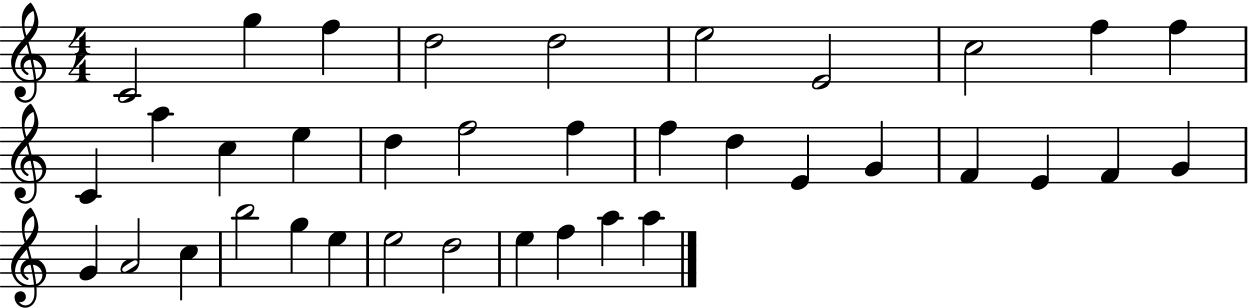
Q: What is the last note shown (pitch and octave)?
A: A5